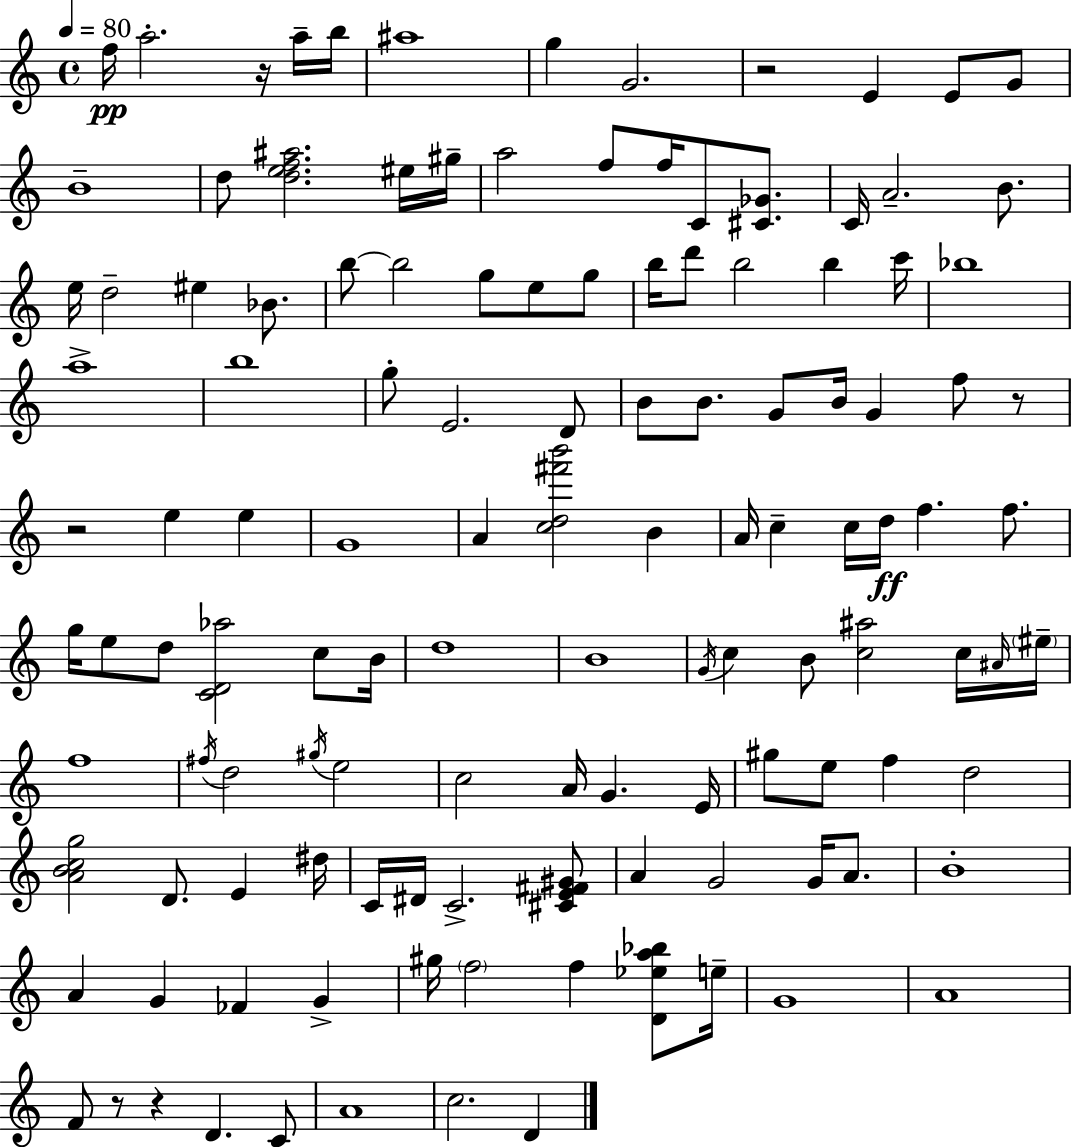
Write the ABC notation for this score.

X:1
T:
M:C
L:1/8
Q:1/4=80
K:C
!pp!f/2 .a6 z/2 !tenuto!a/2 b/2 | ^a8 | g2 G6 | z4 E2 E G |
!tenuto!B8 | d [def^a]6 ^e/2 !tenuto!^g/2 | a4 f f/2 C [^C_G]3/2 | C/2 !tenuto!A6 B3/2 |
e/2 !tenuto!d4 ^e2 _B3/2 | b- b4 g e g | b/2 d' b4 b2 c'/2 | _b8 |
!accent!a8 | b8 | .g E6 D | B B3/2 G B/2 G2 f z |
z4 e2 e2 | G8 | A2 [cd^f'b']4 B2 | A/2 !tenuto!c2 c/2 !ff!d/2 f3 f3/2 |
g/2 e d [CD_a]4 c B/2 | d8 | B8 | {/G/2} c2 B [c^a]4 c/2 {^A/2} !tenuto!^e/2 |
f8 | {/^f/2} d4 {/^g/2} e4 | c4 A/2 G3 E/2 | ^g e f2 d4 |
[ABcg]4 D3/2 E2 ^d/2 | C/2 ^D/2 !accent!C6 [^CE^F^G] | A2 G4 G/2 A3/2 | .B8 |
A2 G2 _F2 !accent!G2 | ^g/2 f4 f2 [D_ea_b] !tenuto!=e/2 | G8 | A8 |
F z z2 D3 C | A8 | c6 D2 |]